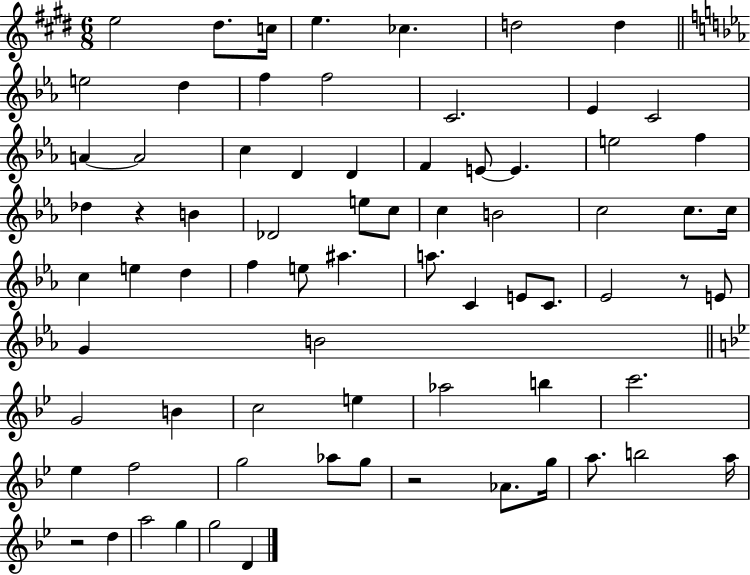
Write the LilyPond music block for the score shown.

{
  \clef treble
  \numericTimeSignature
  \time 6/8
  \key e \major
  e''2 dis''8. c''16 | e''4. ces''4. | d''2 d''4 | \bar "||" \break \key c \minor e''2 d''4 | f''4 f''2 | c'2. | ees'4 c'2 | \break a'4~ a'2 | c''4 d'4 d'4 | f'4 e'8~ e'4. | e''2 f''4 | \break des''4 r4 b'4 | des'2 e''8 c''8 | c''4 b'2 | c''2 c''8. c''16 | \break c''4 e''4 d''4 | f''4 e''8 ais''4. | a''8. c'4 e'8 c'8. | ees'2 r8 e'8 | \break g'4 b'2 | \bar "||" \break \key g \minor g'2 b'4 | c''2 e''4 | aes''2 b''4 | c'''2. | \break ees''4 f''2 | g''2 aes''8 g''8 | r2 aes'8. g''16 | a''8. b''2 a''16 | \break r2 d''4 | a''2 g''4 | g''2 d'4 | \bar "|."
}